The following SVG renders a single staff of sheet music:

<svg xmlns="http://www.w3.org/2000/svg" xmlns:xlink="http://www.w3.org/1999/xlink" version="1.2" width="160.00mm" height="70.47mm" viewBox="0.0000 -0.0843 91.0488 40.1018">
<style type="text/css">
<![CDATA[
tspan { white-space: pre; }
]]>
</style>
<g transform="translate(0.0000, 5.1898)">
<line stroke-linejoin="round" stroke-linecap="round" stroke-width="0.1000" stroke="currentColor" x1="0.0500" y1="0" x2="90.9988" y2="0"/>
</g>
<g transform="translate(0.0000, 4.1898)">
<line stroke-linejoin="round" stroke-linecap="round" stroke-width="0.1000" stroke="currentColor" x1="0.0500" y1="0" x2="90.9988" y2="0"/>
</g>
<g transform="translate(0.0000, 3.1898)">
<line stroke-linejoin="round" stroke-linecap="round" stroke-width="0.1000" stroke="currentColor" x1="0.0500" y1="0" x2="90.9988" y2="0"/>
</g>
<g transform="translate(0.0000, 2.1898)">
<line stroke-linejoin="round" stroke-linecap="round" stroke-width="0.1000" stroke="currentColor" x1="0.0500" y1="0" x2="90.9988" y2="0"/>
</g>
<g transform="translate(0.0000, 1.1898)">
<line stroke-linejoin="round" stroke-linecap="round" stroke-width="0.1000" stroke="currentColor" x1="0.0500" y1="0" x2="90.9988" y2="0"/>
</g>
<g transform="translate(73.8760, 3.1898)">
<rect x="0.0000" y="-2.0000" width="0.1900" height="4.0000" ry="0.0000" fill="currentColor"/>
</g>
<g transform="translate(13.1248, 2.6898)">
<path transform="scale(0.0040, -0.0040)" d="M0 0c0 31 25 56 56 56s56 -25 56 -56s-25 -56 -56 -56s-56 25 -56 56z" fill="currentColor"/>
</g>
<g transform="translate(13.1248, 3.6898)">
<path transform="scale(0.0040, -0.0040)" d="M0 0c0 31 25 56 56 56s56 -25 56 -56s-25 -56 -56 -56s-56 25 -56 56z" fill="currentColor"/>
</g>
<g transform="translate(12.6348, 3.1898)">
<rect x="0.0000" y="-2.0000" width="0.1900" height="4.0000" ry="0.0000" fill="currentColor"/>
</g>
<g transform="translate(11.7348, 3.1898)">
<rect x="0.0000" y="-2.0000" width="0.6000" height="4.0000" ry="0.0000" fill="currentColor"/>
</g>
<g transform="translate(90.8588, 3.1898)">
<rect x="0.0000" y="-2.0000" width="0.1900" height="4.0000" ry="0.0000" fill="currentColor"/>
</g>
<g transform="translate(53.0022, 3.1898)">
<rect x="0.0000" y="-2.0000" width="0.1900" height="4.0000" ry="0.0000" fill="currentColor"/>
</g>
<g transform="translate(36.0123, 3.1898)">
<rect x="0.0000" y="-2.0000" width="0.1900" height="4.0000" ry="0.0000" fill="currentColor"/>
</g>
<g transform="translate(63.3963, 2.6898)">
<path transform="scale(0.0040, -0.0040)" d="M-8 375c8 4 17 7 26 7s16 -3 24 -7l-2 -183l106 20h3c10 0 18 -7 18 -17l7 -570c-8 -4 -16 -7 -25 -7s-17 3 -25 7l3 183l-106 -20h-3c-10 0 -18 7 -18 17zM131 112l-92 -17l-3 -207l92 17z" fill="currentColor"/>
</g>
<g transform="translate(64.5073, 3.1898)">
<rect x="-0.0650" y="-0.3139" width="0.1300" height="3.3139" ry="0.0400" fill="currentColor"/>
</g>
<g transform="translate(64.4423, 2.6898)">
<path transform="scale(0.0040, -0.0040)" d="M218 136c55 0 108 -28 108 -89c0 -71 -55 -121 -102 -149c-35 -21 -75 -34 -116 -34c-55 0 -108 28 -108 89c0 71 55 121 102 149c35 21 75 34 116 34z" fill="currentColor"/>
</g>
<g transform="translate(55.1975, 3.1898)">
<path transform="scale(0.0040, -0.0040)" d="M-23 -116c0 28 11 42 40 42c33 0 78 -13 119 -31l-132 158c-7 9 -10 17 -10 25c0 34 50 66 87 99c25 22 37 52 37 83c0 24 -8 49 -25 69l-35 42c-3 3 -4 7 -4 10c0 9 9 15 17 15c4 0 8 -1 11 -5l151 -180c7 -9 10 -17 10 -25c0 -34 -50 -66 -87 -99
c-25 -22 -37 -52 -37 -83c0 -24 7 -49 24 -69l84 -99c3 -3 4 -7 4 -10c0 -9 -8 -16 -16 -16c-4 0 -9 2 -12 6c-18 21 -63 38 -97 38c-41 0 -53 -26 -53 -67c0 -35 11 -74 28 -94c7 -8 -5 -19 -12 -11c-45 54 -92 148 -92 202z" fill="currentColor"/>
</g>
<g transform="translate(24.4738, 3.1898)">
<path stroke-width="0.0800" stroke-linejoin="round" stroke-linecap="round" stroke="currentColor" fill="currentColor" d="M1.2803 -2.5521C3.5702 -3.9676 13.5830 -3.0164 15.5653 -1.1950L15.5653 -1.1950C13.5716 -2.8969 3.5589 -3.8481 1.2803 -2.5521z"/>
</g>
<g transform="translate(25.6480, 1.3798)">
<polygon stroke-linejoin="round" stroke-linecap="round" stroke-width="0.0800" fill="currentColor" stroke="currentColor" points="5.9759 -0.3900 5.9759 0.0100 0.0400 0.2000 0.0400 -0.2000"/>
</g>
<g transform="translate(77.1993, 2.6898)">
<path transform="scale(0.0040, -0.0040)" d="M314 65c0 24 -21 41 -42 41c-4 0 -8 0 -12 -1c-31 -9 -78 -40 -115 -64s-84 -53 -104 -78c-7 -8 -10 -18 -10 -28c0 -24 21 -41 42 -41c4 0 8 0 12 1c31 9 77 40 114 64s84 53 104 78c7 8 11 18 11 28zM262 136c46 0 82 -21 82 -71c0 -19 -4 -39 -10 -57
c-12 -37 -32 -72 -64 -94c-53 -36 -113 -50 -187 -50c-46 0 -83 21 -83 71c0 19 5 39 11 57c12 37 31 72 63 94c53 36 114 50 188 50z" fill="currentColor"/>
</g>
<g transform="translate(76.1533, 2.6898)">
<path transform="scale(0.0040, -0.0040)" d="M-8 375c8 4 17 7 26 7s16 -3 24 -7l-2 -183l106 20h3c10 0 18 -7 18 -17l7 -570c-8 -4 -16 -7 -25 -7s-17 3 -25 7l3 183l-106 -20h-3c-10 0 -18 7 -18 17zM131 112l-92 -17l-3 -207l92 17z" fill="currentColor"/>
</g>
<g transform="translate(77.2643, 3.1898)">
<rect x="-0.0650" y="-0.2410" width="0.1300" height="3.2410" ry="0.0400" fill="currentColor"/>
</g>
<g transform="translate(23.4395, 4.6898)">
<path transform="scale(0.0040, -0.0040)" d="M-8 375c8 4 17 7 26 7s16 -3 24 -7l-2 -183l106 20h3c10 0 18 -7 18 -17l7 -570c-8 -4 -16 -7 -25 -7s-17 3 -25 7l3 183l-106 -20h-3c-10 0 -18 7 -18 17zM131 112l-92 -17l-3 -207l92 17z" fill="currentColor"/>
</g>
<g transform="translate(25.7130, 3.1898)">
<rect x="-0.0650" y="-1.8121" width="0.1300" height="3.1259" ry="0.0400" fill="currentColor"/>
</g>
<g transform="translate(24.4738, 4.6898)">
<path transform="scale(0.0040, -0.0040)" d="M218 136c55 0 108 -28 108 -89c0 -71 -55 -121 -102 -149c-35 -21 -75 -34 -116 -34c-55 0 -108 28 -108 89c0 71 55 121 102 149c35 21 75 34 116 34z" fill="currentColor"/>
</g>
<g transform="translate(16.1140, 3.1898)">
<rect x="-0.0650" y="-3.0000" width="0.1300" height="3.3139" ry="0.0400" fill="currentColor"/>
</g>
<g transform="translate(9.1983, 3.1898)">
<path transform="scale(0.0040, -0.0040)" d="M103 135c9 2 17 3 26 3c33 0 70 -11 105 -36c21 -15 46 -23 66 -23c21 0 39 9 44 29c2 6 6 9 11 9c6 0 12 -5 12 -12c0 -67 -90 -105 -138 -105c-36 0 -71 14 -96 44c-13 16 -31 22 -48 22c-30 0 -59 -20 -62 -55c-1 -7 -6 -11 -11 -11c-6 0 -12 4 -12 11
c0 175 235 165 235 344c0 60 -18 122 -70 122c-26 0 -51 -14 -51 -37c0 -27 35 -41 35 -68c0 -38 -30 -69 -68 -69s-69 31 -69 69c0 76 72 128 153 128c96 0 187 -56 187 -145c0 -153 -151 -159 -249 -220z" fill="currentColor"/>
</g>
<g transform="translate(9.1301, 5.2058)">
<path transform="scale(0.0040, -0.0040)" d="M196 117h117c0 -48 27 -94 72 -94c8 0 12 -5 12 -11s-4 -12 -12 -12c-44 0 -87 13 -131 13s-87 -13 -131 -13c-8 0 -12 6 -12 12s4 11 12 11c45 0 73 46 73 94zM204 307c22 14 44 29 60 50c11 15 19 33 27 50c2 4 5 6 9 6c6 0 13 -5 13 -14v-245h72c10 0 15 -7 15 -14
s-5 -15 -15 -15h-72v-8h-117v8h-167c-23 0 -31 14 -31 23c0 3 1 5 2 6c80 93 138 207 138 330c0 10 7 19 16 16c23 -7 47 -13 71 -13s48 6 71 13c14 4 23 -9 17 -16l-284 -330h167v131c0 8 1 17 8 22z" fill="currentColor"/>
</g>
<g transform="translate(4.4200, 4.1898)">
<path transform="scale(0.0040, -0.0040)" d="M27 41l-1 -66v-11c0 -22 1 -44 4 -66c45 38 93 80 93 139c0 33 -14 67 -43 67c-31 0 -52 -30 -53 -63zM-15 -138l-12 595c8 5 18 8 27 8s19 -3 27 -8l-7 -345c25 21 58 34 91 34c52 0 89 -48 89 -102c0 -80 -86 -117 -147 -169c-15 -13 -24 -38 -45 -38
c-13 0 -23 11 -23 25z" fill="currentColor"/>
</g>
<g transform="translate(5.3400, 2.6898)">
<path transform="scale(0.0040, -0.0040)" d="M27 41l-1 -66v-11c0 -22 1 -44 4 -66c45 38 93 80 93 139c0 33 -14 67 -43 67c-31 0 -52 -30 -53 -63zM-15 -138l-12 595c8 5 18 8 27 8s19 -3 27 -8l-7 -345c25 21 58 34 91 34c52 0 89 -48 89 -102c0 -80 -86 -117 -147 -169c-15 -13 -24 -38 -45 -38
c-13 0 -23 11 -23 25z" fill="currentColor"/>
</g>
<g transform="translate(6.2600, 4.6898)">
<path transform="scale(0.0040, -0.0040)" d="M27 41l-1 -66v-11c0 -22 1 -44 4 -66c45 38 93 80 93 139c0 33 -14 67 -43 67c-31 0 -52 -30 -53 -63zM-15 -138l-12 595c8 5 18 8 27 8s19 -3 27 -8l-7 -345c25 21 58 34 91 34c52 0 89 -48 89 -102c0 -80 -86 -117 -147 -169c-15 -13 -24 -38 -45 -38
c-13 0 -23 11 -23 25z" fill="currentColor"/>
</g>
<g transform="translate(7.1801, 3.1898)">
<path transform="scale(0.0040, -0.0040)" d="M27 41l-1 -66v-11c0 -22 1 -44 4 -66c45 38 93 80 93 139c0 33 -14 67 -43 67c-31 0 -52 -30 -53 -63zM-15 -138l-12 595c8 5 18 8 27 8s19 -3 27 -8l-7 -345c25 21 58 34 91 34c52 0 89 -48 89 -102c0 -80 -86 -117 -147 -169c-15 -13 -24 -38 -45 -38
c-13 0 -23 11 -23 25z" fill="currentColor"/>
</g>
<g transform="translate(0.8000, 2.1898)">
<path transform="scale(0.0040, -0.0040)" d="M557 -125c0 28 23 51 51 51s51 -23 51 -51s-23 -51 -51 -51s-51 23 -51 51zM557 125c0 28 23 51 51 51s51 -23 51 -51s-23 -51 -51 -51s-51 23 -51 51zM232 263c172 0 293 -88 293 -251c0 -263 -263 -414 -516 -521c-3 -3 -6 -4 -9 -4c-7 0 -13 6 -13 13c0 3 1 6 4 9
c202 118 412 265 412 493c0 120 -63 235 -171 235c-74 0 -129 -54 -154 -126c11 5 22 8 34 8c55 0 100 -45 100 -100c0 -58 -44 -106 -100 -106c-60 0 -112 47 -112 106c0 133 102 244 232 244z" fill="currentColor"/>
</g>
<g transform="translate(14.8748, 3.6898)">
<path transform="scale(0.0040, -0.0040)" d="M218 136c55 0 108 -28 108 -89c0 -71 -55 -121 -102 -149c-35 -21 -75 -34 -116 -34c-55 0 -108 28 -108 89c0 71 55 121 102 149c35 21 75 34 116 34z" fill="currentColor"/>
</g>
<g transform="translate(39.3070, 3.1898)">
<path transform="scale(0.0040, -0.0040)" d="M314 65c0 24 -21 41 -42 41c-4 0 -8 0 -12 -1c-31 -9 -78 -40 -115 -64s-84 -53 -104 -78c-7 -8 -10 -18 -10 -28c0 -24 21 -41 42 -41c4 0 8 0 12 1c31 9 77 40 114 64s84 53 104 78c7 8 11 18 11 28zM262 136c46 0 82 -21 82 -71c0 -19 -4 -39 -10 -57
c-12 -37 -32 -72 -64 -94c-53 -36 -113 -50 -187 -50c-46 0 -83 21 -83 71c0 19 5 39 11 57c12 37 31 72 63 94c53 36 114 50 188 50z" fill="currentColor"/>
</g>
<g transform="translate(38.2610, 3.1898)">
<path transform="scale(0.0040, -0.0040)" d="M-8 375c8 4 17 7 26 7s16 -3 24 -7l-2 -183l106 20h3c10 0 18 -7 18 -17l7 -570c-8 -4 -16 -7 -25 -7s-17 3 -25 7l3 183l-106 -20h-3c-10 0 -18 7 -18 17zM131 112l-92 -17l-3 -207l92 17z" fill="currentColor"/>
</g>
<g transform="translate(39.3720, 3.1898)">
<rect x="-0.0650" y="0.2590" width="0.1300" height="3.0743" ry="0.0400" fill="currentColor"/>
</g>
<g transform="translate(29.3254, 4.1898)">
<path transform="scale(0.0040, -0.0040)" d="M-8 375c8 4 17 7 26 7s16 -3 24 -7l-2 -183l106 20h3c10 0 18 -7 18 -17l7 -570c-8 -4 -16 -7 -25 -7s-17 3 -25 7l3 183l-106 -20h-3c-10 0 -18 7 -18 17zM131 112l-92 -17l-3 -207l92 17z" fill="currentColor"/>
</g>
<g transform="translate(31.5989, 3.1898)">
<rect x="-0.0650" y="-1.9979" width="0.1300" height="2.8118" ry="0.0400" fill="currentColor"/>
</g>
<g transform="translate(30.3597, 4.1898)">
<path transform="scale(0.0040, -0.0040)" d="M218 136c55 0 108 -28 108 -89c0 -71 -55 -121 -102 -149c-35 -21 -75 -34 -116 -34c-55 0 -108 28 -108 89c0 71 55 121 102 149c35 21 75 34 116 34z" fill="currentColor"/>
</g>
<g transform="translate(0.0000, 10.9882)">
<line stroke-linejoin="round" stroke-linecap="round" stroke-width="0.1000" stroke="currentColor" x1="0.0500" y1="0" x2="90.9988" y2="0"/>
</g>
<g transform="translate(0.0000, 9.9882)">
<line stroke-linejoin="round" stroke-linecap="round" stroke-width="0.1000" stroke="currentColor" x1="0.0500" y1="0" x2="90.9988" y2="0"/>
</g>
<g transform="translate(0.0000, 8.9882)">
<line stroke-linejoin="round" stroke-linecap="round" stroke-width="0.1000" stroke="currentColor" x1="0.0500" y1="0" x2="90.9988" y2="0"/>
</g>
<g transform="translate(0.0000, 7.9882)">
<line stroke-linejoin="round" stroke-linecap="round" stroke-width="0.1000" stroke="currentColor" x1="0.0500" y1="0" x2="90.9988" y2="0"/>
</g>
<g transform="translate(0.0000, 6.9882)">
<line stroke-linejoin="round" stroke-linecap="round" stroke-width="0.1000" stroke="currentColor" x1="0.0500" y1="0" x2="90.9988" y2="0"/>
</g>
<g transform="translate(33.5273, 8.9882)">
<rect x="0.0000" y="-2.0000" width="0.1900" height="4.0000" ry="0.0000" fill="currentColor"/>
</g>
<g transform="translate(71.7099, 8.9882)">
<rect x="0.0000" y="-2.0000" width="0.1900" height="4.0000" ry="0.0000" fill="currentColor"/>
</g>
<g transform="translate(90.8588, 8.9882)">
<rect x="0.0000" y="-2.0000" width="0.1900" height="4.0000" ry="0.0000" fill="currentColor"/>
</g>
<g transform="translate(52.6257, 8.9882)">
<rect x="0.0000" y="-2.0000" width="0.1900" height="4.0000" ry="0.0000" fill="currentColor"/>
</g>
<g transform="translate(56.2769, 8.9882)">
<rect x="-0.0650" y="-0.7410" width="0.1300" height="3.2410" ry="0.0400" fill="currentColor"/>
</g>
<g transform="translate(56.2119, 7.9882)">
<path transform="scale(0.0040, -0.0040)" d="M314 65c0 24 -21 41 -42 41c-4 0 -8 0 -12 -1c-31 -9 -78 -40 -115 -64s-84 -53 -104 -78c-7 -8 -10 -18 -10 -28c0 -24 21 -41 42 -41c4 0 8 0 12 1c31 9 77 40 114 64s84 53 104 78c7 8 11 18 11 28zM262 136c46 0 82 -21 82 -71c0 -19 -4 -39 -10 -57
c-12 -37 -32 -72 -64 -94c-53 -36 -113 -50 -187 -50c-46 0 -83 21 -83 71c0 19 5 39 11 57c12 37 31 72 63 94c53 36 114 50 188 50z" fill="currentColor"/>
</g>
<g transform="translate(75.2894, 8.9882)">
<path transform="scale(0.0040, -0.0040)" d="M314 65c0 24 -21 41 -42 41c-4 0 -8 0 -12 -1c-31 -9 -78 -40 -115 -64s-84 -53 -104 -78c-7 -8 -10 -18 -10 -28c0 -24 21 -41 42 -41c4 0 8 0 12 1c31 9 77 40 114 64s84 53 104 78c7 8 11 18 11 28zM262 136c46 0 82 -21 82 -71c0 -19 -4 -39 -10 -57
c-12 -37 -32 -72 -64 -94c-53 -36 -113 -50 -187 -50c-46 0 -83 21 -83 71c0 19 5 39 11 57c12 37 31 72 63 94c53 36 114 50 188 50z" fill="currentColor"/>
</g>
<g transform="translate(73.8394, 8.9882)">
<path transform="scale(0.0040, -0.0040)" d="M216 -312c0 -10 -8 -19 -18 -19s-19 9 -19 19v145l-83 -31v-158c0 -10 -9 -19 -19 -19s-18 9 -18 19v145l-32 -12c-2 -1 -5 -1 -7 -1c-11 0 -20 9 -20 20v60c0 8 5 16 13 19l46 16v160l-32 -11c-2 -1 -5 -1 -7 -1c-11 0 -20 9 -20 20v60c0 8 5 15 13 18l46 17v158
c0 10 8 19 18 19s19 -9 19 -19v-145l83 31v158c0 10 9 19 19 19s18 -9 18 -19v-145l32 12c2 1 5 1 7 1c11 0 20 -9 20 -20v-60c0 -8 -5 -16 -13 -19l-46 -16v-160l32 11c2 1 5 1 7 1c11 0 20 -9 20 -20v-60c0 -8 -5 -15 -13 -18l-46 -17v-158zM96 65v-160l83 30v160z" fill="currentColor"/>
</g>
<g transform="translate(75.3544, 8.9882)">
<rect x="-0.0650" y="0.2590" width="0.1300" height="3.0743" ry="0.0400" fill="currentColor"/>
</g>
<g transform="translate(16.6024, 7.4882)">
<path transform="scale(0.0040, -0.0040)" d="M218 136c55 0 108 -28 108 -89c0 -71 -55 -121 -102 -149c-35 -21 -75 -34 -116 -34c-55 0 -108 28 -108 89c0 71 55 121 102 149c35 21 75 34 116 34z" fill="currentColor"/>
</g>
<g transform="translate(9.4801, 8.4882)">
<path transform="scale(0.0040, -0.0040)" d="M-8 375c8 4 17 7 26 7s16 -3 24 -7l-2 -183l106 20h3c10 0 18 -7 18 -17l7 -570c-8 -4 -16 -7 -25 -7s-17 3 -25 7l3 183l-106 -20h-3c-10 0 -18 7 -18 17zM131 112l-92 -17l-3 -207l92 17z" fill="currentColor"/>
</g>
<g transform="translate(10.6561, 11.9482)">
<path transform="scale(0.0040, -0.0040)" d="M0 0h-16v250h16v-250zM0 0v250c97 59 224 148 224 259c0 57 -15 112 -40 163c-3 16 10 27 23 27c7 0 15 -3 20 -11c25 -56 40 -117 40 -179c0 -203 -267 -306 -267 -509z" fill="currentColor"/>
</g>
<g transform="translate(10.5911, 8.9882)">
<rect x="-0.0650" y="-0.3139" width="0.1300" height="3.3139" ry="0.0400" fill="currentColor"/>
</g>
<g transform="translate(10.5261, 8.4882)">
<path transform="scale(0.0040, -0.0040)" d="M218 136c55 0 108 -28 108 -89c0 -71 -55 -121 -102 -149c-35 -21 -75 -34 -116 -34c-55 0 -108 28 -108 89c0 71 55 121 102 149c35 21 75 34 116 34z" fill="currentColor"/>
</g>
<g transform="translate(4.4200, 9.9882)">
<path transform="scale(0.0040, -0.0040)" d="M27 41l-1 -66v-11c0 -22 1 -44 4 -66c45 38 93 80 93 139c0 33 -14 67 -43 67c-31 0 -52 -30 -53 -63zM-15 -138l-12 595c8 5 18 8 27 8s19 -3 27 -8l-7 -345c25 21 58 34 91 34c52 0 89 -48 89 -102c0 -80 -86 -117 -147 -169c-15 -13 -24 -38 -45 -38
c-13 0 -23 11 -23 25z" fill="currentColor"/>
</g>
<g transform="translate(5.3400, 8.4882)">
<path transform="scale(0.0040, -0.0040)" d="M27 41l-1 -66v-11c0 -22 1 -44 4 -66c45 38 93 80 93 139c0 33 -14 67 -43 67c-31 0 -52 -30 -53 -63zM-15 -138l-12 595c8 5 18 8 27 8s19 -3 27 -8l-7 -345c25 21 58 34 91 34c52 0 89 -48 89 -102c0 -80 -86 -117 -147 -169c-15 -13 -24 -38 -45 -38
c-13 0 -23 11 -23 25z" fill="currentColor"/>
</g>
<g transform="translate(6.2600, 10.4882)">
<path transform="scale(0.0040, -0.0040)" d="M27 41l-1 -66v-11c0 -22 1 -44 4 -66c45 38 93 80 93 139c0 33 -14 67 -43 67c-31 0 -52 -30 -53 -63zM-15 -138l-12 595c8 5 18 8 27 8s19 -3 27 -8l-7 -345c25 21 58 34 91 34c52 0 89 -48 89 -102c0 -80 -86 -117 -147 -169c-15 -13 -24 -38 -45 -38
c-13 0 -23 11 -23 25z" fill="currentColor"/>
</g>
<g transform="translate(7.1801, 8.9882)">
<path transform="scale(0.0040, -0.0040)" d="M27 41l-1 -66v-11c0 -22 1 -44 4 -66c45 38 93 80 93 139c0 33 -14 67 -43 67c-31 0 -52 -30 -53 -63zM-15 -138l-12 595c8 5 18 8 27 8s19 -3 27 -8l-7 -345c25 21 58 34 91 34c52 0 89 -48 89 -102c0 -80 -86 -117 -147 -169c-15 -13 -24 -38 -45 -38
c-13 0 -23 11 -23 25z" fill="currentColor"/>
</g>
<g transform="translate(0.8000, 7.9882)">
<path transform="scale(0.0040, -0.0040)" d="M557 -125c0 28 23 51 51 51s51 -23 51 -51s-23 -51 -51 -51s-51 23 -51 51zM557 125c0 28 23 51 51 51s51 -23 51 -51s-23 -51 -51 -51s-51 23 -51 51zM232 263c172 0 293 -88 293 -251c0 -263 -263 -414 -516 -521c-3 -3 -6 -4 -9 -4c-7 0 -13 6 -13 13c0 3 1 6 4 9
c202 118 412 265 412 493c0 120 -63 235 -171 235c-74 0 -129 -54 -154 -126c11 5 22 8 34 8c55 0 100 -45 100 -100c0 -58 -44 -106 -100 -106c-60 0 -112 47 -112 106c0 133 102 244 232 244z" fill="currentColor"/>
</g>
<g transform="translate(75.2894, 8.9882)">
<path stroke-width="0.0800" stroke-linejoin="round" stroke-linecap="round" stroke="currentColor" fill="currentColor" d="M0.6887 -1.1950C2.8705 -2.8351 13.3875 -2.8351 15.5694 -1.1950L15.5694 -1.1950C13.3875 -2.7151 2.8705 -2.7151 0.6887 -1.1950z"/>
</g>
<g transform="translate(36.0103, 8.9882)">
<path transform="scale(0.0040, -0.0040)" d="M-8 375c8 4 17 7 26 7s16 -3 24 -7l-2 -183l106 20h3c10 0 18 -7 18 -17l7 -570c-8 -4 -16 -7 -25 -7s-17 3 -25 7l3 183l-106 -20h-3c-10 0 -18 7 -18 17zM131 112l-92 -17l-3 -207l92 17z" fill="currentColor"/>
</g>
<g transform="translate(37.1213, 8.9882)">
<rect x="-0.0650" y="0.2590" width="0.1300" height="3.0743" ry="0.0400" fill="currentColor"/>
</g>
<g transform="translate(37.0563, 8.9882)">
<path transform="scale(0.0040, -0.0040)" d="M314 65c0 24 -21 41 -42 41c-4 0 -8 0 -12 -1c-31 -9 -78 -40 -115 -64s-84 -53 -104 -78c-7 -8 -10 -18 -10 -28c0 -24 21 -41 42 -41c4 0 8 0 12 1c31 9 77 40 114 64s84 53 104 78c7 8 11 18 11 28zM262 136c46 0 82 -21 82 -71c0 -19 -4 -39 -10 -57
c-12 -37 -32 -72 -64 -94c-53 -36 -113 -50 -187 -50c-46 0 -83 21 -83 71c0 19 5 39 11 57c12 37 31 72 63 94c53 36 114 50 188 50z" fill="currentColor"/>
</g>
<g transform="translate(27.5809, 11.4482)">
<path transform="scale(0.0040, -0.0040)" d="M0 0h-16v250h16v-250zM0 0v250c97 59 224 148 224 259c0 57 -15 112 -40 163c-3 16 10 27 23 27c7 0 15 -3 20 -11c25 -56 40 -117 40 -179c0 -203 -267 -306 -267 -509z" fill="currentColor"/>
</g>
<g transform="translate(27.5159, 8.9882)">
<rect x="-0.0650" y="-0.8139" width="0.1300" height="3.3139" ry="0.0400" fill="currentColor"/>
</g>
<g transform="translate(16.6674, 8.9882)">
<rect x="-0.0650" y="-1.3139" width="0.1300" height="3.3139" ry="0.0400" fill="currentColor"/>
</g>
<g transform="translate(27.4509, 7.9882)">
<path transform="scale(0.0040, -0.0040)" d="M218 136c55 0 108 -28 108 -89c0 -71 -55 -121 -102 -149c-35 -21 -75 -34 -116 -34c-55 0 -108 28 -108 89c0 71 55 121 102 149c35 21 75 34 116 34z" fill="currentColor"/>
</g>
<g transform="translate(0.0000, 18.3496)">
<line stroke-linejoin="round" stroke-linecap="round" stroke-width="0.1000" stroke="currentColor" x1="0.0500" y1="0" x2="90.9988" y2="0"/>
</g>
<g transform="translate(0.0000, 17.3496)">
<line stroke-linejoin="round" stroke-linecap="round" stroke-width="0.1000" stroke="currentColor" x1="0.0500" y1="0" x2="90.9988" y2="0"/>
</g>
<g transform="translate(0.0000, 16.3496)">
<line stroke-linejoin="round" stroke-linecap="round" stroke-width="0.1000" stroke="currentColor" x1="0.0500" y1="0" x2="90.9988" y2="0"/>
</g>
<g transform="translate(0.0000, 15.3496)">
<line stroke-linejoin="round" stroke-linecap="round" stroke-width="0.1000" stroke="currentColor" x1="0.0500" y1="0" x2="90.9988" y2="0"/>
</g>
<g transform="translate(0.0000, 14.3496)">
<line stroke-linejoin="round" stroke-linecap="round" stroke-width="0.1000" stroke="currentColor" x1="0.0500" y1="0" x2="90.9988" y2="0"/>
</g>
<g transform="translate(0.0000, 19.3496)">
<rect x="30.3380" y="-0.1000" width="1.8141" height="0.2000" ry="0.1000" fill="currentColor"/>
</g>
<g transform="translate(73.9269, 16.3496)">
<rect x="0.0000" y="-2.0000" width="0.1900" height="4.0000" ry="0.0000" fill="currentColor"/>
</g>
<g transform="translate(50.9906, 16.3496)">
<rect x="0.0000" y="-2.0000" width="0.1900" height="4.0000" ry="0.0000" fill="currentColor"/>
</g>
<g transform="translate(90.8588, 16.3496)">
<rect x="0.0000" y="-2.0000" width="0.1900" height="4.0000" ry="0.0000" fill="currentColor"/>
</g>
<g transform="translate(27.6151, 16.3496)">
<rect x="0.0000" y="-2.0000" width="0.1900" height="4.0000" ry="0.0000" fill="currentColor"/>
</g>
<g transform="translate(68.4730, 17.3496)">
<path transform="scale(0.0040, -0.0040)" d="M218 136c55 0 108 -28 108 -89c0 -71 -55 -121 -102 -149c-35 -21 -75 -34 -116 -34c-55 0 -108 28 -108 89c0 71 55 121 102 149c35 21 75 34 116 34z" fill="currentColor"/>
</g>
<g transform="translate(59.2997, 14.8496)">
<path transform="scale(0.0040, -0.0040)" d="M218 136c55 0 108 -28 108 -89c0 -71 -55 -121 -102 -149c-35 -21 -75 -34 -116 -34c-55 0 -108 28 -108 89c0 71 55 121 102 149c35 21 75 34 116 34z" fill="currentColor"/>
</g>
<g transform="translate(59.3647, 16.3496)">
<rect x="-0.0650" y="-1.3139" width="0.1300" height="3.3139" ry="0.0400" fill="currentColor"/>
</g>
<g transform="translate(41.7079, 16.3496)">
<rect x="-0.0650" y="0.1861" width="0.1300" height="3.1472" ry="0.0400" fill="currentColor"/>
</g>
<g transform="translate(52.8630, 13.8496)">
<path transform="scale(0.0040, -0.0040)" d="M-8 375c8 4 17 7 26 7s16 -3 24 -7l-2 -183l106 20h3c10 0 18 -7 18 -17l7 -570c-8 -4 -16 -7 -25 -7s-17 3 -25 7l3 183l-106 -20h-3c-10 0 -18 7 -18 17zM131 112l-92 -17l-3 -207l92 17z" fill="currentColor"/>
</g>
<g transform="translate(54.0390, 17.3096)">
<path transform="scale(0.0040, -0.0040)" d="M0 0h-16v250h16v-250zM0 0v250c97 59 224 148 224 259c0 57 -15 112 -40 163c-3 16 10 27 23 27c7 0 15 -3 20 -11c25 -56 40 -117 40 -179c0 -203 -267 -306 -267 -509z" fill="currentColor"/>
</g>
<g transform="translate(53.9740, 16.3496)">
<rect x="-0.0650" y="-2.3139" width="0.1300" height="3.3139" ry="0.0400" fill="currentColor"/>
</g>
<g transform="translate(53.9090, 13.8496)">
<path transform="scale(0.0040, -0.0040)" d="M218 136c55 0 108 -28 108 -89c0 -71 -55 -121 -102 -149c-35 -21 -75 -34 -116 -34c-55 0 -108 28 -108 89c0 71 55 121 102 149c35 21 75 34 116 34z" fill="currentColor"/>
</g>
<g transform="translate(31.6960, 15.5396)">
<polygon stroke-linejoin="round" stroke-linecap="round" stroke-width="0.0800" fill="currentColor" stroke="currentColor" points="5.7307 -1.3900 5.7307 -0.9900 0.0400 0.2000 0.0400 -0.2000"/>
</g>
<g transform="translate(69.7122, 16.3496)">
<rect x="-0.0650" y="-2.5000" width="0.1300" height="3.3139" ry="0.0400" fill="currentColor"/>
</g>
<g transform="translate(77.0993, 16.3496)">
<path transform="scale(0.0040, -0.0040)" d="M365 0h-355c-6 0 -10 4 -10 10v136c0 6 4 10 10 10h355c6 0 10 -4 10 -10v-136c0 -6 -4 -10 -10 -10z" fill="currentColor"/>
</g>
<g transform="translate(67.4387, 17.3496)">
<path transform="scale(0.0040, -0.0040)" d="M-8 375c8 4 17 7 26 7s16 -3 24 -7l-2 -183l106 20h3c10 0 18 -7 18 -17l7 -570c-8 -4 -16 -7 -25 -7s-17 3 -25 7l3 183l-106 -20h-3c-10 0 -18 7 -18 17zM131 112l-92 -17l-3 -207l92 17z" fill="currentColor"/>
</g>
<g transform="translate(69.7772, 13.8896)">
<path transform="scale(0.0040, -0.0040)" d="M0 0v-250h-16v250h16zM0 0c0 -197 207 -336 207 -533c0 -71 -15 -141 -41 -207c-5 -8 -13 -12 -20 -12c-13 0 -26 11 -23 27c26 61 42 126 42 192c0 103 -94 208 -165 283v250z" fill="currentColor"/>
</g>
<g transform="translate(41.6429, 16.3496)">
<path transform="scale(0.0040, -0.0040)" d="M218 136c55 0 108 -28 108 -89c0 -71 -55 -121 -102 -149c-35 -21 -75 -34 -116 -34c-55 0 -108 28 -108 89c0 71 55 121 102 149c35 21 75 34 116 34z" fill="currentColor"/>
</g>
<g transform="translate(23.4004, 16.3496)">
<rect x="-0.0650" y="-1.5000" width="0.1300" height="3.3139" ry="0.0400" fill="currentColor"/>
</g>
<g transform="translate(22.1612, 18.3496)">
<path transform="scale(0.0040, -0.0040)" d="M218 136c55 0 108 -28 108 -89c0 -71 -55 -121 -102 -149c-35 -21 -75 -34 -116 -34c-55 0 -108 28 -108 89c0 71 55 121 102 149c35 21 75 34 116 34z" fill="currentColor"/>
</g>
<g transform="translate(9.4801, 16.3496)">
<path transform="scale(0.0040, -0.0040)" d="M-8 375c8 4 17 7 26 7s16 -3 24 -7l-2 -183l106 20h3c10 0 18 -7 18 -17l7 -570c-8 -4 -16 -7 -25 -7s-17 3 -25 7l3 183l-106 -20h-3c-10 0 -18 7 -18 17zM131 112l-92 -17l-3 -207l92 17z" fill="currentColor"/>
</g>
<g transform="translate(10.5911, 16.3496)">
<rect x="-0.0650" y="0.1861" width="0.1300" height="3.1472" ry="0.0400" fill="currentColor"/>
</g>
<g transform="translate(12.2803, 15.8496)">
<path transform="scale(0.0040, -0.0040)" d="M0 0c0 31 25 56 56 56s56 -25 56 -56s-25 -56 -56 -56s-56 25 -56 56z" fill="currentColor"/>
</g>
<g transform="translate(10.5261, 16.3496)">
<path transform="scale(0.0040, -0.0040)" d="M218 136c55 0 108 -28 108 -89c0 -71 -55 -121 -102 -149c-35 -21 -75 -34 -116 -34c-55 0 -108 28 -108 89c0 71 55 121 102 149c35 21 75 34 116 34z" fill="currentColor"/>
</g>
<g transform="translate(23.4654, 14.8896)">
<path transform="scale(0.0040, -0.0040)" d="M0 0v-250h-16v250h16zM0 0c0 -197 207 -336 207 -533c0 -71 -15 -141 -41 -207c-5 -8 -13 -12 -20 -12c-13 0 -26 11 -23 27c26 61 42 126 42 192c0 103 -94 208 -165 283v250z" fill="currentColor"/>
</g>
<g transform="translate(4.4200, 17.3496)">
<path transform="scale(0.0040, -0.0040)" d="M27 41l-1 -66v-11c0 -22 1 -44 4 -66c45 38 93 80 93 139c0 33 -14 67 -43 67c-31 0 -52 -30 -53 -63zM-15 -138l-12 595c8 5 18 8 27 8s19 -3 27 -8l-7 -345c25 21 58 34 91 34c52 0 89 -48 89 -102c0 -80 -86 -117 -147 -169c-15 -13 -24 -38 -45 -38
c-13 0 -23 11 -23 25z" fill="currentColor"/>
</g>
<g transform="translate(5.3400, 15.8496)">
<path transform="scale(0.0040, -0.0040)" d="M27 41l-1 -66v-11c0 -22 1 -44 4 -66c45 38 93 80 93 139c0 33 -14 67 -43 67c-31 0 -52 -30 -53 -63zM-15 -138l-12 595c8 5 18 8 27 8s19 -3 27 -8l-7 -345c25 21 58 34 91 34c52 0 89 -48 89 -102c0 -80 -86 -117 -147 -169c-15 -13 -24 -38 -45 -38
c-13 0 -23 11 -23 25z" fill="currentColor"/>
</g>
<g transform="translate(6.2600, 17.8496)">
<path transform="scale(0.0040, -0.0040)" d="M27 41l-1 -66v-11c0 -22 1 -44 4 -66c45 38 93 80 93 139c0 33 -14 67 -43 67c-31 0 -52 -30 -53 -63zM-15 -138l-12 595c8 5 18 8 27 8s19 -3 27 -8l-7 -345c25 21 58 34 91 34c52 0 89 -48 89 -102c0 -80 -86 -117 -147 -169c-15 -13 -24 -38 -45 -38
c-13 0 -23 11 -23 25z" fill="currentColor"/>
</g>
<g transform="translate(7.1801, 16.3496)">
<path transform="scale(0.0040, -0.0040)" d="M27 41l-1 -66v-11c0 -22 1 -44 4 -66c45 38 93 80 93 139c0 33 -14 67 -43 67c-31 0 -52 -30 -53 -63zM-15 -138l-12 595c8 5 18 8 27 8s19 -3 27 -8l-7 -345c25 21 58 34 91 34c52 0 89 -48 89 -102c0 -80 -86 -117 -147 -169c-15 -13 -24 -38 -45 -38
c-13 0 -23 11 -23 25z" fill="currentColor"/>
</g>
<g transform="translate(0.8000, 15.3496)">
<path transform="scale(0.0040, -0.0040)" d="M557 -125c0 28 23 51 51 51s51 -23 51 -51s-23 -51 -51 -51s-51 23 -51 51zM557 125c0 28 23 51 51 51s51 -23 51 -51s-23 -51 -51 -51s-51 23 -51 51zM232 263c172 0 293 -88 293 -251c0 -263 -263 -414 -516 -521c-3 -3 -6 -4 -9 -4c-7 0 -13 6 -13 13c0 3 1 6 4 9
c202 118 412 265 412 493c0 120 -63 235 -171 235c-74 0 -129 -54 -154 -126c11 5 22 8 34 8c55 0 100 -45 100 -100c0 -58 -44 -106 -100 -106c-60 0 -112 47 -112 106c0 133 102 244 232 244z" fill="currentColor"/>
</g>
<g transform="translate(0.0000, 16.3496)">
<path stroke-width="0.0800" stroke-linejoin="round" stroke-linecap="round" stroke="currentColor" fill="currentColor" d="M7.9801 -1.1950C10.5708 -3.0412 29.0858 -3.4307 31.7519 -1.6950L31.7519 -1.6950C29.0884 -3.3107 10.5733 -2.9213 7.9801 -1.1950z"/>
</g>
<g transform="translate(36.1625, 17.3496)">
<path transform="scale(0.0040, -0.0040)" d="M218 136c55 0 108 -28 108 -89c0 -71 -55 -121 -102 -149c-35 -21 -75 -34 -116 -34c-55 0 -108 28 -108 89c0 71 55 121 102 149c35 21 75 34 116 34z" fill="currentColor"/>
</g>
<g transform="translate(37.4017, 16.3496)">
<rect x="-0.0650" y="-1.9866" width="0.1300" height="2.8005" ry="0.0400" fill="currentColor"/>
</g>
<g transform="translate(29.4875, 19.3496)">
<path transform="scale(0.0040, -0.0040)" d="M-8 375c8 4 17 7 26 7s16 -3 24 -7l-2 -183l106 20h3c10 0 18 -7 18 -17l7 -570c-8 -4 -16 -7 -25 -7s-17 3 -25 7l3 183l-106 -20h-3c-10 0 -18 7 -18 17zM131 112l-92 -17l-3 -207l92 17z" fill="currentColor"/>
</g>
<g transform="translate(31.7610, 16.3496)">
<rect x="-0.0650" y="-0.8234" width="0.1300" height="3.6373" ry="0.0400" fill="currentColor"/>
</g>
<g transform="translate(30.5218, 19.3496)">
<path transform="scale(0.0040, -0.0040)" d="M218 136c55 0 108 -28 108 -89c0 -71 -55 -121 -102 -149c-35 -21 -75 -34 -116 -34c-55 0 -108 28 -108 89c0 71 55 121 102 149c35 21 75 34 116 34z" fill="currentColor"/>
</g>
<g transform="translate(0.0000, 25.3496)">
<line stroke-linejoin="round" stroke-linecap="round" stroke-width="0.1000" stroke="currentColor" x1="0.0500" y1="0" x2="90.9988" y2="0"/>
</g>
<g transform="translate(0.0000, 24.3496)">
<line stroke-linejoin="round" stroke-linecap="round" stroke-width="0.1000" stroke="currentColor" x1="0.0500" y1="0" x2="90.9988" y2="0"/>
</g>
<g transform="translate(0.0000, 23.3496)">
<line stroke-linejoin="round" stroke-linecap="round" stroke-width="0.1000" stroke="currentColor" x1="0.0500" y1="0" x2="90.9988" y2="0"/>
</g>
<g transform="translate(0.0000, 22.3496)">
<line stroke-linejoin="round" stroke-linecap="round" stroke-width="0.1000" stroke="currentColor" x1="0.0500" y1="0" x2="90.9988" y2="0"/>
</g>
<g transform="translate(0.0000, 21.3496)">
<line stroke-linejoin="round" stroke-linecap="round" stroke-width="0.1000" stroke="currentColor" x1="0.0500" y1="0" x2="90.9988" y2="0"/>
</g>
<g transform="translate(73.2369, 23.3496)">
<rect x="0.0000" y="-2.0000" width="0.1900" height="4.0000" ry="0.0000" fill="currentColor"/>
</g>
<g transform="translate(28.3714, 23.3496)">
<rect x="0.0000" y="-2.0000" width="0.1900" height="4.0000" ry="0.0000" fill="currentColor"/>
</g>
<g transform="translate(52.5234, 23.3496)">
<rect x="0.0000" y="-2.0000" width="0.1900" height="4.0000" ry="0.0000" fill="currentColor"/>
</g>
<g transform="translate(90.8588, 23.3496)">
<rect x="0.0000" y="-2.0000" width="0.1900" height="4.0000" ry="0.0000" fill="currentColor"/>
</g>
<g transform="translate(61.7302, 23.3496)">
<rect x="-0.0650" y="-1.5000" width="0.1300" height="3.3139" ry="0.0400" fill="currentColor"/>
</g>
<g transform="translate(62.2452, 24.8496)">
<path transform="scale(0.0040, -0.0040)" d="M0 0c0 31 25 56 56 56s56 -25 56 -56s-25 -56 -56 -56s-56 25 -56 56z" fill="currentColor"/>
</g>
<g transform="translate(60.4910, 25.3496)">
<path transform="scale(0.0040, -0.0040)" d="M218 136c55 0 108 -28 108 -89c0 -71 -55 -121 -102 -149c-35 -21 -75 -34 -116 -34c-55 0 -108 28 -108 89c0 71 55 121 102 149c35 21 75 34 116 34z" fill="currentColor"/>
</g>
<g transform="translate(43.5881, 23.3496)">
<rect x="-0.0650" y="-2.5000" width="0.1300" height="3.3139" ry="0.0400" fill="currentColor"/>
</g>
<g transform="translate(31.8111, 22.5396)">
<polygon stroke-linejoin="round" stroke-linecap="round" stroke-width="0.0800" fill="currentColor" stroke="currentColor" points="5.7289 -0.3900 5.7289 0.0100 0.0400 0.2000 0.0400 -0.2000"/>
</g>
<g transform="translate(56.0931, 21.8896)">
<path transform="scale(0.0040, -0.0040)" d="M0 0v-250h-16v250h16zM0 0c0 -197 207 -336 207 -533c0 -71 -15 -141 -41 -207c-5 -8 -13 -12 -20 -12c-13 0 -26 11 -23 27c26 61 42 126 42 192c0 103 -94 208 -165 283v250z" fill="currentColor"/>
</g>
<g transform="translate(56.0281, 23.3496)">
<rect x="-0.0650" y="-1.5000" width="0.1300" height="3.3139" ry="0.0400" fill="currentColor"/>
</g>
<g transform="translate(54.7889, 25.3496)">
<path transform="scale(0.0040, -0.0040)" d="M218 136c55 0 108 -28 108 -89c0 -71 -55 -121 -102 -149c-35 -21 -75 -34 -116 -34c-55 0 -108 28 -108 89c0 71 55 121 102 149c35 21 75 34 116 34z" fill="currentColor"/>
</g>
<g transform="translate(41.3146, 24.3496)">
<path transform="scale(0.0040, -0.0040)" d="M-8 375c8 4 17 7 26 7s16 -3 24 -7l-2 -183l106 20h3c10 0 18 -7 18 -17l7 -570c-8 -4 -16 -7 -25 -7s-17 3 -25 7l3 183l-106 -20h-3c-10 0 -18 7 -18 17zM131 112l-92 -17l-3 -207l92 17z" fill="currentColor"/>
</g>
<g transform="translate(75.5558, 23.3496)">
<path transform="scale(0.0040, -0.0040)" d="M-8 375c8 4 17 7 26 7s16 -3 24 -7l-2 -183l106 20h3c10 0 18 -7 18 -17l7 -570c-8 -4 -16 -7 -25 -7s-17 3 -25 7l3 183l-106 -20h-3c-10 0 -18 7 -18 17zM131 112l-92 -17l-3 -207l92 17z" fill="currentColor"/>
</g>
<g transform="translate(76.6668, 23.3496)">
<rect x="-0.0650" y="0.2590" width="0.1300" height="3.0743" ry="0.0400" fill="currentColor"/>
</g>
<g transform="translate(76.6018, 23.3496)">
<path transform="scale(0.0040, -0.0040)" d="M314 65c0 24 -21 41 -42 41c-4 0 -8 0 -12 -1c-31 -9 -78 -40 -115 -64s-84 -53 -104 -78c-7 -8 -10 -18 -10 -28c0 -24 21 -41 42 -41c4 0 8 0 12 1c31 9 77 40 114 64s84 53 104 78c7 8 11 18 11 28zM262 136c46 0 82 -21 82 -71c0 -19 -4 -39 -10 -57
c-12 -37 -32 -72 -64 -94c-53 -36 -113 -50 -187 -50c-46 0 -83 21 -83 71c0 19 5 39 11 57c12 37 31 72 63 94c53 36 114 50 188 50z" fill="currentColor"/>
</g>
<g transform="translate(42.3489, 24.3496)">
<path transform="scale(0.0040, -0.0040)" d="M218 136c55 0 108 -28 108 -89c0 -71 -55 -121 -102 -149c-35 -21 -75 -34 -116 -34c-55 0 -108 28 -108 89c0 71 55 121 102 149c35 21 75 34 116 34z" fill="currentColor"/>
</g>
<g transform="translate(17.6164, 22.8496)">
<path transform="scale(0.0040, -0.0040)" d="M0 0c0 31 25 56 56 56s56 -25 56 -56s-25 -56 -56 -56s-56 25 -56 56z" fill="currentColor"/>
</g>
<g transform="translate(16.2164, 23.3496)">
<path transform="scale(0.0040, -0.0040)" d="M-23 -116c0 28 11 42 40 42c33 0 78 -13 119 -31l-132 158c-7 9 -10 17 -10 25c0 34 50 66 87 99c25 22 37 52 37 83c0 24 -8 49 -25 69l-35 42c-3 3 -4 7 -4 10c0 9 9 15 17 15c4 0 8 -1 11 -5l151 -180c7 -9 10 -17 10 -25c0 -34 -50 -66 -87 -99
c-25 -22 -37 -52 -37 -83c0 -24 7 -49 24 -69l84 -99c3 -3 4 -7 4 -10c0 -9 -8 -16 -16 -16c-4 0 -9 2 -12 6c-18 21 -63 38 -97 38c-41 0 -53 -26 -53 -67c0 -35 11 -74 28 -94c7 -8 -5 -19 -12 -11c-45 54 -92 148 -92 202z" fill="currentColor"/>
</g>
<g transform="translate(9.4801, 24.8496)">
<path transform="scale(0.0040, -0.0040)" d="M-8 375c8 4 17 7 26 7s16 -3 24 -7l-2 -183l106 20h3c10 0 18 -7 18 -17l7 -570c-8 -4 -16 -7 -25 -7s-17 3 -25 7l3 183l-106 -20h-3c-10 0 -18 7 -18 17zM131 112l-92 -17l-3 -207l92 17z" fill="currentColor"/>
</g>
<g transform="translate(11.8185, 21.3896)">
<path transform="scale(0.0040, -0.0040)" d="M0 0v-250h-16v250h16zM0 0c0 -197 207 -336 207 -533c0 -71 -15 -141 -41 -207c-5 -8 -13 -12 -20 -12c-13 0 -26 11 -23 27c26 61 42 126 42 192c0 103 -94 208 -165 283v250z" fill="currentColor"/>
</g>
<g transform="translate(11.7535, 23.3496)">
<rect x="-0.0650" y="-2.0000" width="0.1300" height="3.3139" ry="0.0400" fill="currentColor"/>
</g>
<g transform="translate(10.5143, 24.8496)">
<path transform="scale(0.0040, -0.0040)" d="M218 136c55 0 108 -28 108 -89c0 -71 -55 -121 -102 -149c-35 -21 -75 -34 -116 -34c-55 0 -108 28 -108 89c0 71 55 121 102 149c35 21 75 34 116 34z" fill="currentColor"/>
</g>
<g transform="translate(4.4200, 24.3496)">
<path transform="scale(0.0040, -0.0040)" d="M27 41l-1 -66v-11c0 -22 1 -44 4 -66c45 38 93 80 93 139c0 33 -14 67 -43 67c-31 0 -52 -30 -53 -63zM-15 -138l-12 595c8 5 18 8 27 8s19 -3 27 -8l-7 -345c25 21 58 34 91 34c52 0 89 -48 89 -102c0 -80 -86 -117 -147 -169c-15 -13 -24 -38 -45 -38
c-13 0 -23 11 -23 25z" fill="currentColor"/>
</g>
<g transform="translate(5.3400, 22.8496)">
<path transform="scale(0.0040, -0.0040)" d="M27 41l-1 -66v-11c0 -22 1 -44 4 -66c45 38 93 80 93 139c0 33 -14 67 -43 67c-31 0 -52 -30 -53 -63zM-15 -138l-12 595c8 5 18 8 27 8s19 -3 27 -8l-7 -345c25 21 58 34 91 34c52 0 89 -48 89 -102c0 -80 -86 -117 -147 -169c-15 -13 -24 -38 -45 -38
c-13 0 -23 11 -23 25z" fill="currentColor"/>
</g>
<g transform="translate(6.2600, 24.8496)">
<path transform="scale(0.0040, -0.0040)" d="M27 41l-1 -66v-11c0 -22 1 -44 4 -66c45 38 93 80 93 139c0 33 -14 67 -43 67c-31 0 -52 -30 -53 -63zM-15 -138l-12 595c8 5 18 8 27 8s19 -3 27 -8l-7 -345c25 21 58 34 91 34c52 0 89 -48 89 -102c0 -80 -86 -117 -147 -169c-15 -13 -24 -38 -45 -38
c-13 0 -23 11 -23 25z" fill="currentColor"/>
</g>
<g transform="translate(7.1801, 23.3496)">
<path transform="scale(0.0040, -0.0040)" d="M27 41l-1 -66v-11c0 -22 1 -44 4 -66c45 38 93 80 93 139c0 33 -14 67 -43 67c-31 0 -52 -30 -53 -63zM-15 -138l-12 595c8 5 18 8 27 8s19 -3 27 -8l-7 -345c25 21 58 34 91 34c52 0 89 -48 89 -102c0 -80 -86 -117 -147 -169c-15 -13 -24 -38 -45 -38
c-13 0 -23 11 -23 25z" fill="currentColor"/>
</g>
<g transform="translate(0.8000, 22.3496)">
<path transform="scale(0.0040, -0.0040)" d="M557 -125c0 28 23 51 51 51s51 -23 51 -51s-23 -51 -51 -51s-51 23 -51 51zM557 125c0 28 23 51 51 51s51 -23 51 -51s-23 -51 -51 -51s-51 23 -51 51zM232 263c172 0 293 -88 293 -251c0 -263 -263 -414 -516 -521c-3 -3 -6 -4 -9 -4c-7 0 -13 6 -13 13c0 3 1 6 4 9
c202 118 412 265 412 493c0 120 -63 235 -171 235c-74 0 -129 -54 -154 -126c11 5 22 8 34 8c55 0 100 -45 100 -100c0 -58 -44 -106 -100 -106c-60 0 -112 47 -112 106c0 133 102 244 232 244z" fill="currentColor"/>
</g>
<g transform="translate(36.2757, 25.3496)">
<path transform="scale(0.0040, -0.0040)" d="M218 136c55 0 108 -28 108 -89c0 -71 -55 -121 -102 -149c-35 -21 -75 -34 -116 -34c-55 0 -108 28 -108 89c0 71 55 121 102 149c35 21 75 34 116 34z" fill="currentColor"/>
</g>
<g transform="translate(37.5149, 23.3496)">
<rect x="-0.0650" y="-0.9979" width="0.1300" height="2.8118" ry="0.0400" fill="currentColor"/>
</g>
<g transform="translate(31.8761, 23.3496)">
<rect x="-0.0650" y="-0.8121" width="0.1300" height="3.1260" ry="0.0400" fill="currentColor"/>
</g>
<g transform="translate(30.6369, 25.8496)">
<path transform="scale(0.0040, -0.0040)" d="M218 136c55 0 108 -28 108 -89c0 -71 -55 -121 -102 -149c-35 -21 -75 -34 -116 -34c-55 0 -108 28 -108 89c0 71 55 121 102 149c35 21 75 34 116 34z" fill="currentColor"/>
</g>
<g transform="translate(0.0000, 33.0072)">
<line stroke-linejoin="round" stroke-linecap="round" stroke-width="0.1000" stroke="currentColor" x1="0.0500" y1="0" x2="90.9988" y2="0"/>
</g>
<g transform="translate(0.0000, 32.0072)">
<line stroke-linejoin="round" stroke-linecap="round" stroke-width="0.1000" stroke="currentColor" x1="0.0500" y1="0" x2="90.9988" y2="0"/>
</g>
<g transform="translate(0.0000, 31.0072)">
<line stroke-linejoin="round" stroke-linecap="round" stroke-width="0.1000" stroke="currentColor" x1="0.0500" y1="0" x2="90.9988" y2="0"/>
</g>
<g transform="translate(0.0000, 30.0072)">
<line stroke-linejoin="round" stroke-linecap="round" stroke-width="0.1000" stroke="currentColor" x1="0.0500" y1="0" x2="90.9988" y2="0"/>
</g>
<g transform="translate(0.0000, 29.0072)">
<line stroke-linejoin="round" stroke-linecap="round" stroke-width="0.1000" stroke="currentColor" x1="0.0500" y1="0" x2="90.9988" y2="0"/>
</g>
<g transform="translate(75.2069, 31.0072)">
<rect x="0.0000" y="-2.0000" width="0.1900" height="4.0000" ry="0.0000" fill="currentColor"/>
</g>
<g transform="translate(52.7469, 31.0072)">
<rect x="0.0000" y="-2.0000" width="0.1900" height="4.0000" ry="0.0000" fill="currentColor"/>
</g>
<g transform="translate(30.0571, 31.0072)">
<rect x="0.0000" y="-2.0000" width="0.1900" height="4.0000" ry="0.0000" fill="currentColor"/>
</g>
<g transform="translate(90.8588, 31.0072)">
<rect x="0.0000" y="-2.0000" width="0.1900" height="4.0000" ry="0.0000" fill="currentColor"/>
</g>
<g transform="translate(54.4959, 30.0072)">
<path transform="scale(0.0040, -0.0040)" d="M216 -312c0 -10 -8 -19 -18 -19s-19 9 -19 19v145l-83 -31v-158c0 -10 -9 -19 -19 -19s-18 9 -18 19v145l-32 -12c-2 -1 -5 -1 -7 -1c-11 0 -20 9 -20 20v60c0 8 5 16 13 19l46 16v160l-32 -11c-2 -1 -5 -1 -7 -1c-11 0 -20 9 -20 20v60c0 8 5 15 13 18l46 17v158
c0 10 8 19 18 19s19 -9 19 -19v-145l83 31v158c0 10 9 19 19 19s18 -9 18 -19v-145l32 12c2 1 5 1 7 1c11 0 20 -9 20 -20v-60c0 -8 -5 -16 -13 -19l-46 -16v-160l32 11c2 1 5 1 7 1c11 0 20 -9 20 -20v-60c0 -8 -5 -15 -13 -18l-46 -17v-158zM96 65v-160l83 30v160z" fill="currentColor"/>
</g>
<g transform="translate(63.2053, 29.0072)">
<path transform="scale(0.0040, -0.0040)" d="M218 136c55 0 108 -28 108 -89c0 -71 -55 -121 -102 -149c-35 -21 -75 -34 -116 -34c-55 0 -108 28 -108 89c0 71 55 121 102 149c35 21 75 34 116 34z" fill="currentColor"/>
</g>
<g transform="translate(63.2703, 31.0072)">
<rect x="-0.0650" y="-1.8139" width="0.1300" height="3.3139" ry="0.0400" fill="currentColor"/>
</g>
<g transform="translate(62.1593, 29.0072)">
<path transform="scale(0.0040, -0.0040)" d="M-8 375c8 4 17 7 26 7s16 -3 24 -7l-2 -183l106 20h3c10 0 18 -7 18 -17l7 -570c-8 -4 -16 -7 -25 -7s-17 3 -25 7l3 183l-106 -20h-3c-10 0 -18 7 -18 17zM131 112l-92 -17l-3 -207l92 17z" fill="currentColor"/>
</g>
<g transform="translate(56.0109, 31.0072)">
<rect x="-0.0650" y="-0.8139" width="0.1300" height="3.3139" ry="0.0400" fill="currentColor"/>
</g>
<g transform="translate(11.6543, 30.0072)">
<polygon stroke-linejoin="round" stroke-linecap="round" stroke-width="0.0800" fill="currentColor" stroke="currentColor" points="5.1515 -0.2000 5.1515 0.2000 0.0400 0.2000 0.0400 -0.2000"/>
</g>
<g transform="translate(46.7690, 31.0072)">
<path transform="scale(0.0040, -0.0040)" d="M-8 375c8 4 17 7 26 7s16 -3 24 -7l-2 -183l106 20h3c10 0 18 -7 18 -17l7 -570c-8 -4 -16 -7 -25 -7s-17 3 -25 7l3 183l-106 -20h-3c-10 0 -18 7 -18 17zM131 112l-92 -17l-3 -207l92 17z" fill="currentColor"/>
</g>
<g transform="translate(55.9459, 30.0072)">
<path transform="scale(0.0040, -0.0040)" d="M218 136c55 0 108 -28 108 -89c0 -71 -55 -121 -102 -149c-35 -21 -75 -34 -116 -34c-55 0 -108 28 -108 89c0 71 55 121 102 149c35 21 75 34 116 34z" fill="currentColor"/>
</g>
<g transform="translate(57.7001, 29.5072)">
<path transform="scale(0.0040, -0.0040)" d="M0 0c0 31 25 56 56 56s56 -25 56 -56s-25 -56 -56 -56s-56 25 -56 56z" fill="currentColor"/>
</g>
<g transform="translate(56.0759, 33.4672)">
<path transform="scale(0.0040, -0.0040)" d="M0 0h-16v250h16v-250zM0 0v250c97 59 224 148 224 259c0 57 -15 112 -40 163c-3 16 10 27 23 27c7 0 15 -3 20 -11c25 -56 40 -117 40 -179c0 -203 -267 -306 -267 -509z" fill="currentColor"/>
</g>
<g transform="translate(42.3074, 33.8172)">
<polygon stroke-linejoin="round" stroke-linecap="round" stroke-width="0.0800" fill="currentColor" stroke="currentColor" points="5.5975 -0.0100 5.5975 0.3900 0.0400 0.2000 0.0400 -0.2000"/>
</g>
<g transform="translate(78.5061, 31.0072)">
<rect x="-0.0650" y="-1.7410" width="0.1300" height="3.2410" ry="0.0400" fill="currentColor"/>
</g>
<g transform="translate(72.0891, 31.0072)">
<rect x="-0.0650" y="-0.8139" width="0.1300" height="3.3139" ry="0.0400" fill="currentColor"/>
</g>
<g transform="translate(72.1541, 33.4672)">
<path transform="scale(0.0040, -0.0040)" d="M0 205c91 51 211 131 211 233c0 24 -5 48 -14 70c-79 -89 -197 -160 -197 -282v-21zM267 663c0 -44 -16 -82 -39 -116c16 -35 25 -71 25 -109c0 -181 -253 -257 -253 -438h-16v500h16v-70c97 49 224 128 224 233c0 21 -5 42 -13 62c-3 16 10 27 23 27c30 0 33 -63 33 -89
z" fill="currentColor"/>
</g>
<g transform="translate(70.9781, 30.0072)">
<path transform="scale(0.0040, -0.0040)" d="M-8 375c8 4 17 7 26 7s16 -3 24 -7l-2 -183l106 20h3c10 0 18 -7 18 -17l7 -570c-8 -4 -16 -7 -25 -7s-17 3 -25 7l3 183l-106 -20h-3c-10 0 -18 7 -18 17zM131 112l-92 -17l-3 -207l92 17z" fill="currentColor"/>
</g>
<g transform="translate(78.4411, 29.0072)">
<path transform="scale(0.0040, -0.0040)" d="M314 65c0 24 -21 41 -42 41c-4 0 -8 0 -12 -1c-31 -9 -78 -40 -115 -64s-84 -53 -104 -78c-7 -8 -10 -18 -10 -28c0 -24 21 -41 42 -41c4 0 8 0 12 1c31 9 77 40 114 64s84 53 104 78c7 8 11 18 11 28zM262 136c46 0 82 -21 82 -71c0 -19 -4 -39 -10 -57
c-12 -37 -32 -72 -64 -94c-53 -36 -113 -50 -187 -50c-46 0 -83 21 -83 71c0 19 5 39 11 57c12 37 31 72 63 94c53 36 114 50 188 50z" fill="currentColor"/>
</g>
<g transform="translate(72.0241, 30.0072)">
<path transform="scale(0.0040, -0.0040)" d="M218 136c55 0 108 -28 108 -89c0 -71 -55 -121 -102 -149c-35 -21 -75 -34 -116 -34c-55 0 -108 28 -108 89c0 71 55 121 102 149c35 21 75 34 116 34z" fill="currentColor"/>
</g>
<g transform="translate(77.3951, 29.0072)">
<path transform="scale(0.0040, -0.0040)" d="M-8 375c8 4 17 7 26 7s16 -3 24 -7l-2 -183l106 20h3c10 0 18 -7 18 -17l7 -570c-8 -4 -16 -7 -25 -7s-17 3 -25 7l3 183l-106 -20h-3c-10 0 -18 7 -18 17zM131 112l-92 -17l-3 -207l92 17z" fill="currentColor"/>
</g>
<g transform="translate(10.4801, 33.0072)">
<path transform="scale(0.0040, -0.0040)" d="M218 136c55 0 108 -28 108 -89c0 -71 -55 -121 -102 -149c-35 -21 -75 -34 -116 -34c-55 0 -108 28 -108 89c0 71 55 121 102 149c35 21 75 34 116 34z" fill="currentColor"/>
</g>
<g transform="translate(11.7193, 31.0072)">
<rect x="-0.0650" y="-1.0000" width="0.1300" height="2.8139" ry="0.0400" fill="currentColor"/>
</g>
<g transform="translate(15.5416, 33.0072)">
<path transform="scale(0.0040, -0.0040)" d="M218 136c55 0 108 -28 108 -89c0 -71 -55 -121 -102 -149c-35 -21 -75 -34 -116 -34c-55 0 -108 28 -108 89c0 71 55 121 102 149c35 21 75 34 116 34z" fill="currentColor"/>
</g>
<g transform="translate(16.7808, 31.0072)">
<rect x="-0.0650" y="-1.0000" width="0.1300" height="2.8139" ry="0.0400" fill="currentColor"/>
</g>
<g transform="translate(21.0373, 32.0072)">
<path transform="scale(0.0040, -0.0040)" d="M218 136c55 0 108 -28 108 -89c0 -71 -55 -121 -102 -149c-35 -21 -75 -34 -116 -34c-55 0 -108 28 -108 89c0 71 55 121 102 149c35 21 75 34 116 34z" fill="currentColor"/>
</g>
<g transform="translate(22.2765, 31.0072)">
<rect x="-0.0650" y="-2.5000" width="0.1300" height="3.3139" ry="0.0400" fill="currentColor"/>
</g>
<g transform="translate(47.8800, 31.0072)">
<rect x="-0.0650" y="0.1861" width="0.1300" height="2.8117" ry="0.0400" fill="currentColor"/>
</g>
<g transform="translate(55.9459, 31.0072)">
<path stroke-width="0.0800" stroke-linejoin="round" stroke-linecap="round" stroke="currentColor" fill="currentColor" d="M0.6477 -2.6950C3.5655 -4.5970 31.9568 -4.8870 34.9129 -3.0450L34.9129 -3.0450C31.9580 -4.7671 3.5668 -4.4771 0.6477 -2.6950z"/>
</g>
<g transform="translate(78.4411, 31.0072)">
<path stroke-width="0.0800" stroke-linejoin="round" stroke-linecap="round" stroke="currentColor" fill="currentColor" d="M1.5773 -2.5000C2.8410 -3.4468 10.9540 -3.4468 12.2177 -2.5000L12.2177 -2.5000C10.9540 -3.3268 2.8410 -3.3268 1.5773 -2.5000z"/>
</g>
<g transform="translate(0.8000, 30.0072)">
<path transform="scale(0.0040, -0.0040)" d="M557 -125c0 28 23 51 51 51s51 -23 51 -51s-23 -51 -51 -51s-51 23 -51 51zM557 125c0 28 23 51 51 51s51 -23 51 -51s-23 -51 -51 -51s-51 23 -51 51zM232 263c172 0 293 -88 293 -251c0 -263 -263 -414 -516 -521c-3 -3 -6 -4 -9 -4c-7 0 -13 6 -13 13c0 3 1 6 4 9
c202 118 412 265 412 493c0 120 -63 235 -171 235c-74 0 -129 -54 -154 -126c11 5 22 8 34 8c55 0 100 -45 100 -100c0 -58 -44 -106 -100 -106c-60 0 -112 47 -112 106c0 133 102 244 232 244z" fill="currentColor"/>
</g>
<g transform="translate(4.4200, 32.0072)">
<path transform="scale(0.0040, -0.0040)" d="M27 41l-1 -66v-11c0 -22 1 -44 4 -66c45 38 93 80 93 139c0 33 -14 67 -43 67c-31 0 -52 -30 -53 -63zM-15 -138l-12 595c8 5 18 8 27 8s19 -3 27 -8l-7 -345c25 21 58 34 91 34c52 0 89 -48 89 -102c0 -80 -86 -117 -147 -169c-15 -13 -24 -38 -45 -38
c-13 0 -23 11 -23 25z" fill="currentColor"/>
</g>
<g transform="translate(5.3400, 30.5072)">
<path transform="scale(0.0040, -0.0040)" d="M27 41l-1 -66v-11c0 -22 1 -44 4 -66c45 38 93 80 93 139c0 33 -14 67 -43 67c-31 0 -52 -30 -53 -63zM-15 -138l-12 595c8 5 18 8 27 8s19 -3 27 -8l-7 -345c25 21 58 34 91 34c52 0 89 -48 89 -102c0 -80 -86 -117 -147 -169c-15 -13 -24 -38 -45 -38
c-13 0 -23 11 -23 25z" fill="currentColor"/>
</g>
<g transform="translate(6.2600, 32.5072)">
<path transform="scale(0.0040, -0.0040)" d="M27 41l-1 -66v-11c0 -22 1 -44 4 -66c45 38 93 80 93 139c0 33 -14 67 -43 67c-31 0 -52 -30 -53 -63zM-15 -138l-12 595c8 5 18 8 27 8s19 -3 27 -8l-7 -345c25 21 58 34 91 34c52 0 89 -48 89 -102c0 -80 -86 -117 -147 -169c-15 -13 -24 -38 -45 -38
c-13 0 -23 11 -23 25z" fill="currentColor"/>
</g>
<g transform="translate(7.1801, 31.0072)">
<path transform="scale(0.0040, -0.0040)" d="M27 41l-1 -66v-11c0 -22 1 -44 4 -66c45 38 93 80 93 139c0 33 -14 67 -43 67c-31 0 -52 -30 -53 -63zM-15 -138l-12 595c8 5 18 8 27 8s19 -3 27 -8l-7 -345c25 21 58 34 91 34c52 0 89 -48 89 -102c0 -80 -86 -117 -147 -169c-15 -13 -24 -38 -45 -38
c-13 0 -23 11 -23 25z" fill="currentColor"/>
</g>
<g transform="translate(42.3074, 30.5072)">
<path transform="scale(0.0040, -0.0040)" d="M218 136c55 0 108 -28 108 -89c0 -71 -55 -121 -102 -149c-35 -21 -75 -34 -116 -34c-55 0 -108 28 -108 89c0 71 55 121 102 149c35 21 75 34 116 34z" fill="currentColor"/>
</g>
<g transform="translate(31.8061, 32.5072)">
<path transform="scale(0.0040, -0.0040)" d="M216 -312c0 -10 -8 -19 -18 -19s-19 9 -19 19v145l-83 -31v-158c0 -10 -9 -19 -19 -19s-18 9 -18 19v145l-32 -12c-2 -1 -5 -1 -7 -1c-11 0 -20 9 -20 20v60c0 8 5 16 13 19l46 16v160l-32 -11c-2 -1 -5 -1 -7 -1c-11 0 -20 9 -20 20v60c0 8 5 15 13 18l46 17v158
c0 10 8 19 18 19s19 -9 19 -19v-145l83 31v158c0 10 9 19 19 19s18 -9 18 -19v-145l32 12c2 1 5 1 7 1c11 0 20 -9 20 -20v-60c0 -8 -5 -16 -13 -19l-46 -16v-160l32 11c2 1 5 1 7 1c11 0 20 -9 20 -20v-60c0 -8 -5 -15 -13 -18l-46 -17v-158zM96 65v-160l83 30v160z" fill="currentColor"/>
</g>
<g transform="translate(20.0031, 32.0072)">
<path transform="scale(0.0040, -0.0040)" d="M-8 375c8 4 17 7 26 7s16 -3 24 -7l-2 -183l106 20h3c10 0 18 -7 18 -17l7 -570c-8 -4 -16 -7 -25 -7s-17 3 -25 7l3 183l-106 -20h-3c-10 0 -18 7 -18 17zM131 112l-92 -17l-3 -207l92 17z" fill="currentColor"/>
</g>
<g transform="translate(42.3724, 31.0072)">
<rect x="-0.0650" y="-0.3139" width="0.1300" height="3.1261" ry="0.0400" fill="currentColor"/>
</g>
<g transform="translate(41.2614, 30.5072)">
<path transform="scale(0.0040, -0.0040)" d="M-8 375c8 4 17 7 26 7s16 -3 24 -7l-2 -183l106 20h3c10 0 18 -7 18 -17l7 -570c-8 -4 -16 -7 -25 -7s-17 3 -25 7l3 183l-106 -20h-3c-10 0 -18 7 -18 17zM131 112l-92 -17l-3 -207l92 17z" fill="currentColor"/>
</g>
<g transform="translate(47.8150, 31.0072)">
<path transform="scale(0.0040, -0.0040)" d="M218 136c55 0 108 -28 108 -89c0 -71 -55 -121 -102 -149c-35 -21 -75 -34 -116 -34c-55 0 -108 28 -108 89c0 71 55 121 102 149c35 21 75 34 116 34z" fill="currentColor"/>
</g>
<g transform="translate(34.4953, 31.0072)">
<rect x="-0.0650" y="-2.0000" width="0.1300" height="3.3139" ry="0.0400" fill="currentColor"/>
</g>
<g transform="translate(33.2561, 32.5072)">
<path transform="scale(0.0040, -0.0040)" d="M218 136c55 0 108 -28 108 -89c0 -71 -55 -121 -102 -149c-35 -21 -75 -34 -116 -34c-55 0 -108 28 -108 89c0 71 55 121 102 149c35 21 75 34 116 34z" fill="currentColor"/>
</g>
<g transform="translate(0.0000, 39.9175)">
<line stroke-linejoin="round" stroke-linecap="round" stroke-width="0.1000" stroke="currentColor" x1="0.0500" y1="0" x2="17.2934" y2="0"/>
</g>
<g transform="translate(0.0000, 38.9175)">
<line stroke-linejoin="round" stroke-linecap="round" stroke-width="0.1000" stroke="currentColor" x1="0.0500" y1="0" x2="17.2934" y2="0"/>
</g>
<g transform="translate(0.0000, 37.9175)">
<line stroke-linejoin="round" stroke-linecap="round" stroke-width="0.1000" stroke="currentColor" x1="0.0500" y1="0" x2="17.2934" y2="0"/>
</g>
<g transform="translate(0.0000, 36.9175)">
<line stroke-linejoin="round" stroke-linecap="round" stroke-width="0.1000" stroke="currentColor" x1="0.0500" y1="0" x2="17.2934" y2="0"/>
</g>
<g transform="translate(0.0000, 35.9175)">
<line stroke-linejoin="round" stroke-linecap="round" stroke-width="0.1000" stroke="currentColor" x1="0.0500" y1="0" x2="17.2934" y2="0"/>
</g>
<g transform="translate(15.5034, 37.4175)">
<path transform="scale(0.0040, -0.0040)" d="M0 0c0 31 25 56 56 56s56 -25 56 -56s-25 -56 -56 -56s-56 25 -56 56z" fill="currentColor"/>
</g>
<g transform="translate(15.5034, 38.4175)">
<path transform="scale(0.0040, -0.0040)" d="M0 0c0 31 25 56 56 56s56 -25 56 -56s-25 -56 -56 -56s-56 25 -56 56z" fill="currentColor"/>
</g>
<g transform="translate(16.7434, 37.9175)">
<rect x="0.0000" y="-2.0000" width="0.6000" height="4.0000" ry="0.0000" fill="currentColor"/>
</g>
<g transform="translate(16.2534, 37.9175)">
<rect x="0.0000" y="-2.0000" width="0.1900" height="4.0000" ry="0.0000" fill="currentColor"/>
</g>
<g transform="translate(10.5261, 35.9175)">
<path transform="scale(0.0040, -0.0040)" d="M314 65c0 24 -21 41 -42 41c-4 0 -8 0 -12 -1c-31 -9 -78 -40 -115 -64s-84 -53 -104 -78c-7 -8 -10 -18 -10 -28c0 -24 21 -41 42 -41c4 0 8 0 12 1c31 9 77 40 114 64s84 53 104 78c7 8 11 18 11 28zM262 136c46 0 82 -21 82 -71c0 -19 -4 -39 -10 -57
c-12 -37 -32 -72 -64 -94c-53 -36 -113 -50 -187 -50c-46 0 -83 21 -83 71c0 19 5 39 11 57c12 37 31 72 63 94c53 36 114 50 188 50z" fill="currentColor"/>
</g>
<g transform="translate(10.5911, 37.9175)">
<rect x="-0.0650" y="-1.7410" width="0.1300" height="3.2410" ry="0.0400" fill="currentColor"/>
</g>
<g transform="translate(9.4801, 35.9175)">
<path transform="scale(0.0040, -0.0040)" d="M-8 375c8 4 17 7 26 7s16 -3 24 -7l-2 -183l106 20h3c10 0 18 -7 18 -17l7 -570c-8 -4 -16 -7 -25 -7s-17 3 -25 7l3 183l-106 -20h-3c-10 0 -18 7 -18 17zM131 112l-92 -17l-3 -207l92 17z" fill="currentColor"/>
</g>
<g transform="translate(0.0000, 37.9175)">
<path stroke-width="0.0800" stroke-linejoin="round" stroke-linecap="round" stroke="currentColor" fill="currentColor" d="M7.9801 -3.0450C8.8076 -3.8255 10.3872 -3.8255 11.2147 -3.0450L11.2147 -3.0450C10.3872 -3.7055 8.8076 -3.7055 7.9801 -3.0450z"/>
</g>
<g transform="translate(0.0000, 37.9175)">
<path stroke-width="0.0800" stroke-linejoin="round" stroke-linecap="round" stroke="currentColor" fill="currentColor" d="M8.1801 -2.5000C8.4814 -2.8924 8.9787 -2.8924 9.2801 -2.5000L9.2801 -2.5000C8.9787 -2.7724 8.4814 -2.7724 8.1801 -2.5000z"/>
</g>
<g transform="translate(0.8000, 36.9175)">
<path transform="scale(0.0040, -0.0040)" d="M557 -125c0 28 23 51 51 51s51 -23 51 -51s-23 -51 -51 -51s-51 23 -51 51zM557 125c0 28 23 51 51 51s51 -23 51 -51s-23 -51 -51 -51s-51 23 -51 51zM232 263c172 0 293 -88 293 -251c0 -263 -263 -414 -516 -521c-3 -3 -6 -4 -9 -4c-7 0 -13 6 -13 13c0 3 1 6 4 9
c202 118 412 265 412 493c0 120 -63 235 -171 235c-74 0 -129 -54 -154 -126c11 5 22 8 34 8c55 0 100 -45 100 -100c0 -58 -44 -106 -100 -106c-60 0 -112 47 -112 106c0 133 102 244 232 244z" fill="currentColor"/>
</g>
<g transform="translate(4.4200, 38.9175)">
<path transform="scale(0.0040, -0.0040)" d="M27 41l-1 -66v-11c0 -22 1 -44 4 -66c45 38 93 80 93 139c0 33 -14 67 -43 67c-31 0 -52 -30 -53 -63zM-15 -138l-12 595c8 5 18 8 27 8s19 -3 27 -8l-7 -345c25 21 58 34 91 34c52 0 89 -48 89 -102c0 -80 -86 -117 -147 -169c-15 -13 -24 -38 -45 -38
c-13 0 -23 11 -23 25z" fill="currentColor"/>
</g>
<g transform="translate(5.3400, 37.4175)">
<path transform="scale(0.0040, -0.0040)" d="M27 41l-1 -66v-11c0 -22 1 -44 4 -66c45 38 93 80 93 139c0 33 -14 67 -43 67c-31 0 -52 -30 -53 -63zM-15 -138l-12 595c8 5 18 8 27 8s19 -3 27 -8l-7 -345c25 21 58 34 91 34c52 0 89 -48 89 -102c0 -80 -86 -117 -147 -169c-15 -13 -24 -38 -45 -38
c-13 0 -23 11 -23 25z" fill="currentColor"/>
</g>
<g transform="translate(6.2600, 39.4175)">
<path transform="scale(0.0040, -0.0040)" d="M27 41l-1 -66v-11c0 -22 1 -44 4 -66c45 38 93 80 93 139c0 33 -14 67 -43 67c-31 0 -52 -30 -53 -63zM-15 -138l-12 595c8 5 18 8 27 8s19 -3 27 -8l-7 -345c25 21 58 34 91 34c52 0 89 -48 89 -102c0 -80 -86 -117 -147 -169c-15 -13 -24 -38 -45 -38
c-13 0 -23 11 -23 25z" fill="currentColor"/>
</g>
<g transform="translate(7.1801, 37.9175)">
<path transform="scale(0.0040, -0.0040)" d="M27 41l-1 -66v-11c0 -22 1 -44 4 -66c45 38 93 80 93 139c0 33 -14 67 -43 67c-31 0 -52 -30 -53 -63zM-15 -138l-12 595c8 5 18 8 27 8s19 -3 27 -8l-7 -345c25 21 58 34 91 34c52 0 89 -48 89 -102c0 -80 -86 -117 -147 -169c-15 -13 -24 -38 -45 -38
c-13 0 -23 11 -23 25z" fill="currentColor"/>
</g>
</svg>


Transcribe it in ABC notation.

X:1
T:
M:2/4
L:1/8
K:Ab clef=bass
|: C,2 (=A,, =B,, | =D,4) | z2 =E,2 | =E,4 |
=E, G,2 F, | =D,4 | F,4 | (^D,4 |
=D,3 G,, | =E,,) B,, D,2 | =B, G,2 =B,, | z4 |
=A,, z3 | F,, G,, =B,,2 | G,, G,,3 | =D,4 |
G,, G,, =B,,2 | ^A,,2 =E, =D, | (^F,3/2 =A,2 =F,/2 | =A,4- |
=A,4) :|